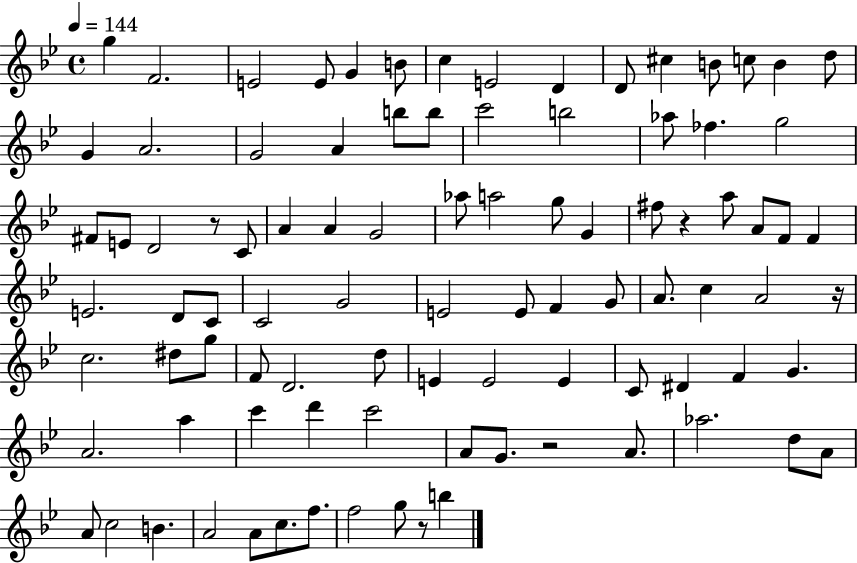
{
  \clef treble
  \time 4/4
  \defaultTimeSignature
  \key bes \major
  \tempo 4 = 144
  g''4 f'2. | e'2 e'8 g'4 b'8 | c''4 e'2 d'4 | d'8 cis''4 b'8 c''8 b'4 d''8 | \break g'4 a'2. | g'2 a'4 b''8 b''8 | c'''2 b''2 | aes''8 fes''4. g''2 | \break fis'8 e'8 d'2 r8 c'8 | a'4 a'4 g'2 | aes''8 a''2 g''8 g'4 | fis''8 r4 a''8 a'8 f'8 f'4 | \break e'2. d'8 c'8 | c'2 g'2 | e'2 e'8 f'4 g'8 | a'8. c''4 a'2 r16 | \break c''2. dis''8 g''8 | f'8 d'2. d''8 | e'4 e'2 e'4 | c'8 dis'4 f'4 g'4. | \break a'2. a''4 | c'''4 d'''4 c'''2 | a'8 g'8. r2 a'8. | aes''2. d''8 a'8 | \break a'8 c''2 b'4. | a'2 a'8 c''8. f''8. | f''2 g''8 r8 b''4 | \bar "|."
}